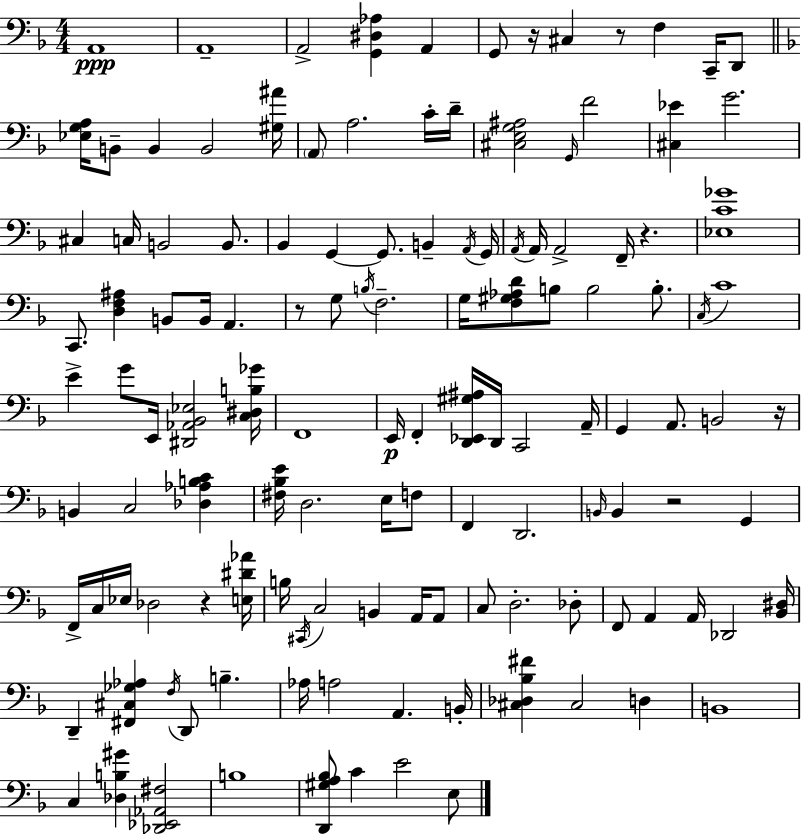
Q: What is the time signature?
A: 4/4